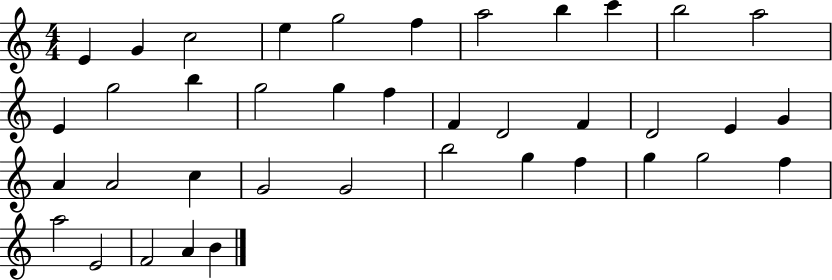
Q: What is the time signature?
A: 4/4